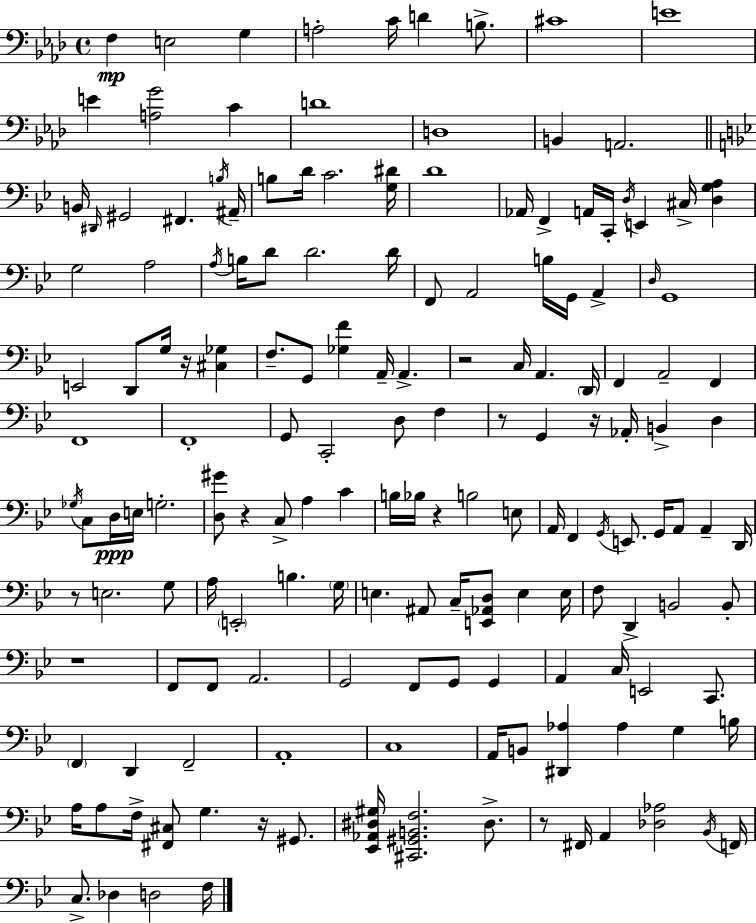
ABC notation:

X:1
T:
M:C
L:1/8
K:Ab clef=bass
!mp!F,2 =E,4 G,2 | .=A,4 C/2 =D2 !accent!=B,3/2 | ^C8 | =E8 |
=E2 [=A,G]4 C2 | =D8 | =D,8 | =B,,2 =A,,6 ||
K:Gm clef=bass
=B,,/2 {^D,,/2} ^G,,4 ^F,,3 {/=B,/2} !tenuto!^A,,/2 | =B, D/2 C6 [G,^D]/2 | D8 | _A,,/2 !accent!F,,2 =A,,/2 .C,,/2 {/D,/2} =E,,2 !accent!^C,/2 [D,G,=A,]2 |
G,4 A,4 | {/A,/2} =B,/2 D D6 D/2 | F,, A,,4 =B,/2 G,,/2 !accent!A,,2 | {D,/2} G,,8 |
=E,,4 D,, G,/2 z/2 [^C,_G,]2 | !tenuto!F,3/2 G,, [_G,F]2 !tenuto!A,,/2 !accent!A,,3 | z4 C,/2 A,,3 D,,/2 | F,,2 !tenuto!A,,4 F,,2 |
F,,8 | .F,,8 | G,, .C,,4 D, F,2 | z G,,2 z/2 ._A,,/2 !accent!=B,,2 D,2 |
{/_G,/2} C, !ppp!D,/2 =E,/2 .=G,6 | [D,^G] z2 !accent!C, A,2 C2 | =B,/2 _B,/2 z2 =B,4 =E, | A,,/2 F,,2 {/G,,/2} =E,,3/2 G,,/2 A,, !tenuto!A,,2 D,,/2 |
z =E,6 G, | A,/2 .=E,,4 =B,3 G,/2 | =E,3 ^A,, !tenuto!C,/2 [=E,,_A,,D,] =E,2 =E,/2 | F, !accent!D,,2 =B,,4 .=B,, |
z8 | F,, F,, A,,6 | G,,4 F,, G,, G,,2 | A,,2 C,/2 =E,,4 C,,3/2 |
F,,2 D,,2 !tenuto!F,,4 | .A,,8 | C,8 | A,,/2 =B,, [^D,,_A,]2 _A,2 G,2 =B,/2 |
A,/2 A, !accent!F,/2 [^F,,^C,] G,3 z/2 ^G,,3/2 | [E,,_A,,^D,^G,]/2 [^C,,^G,,=B,,F,]6 !accent!^D,3/2 | z ^F,,/2 A,,2 [_D,_A,]4 {/B,,/2} =F,,/2 | !accent!C,3/2 _D,2 =D,4 F,/2 |]